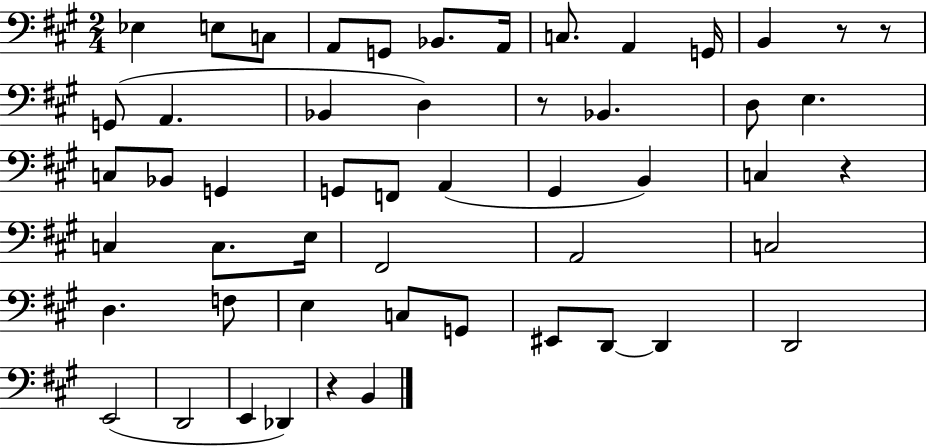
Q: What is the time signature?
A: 2/4